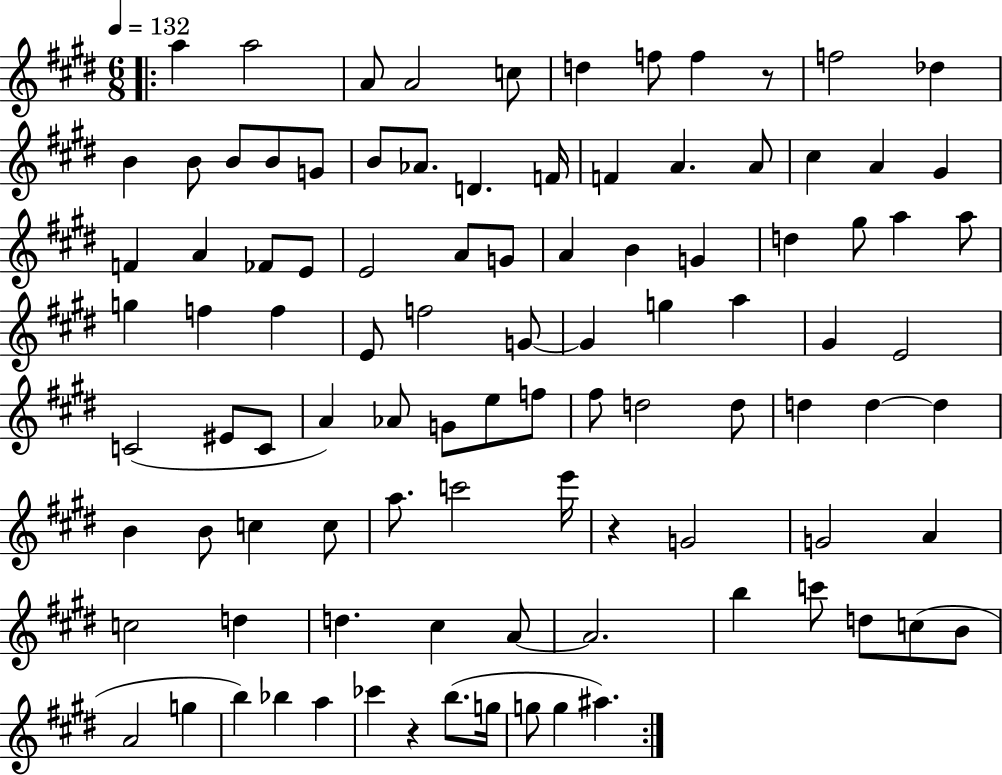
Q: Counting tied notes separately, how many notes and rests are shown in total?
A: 99